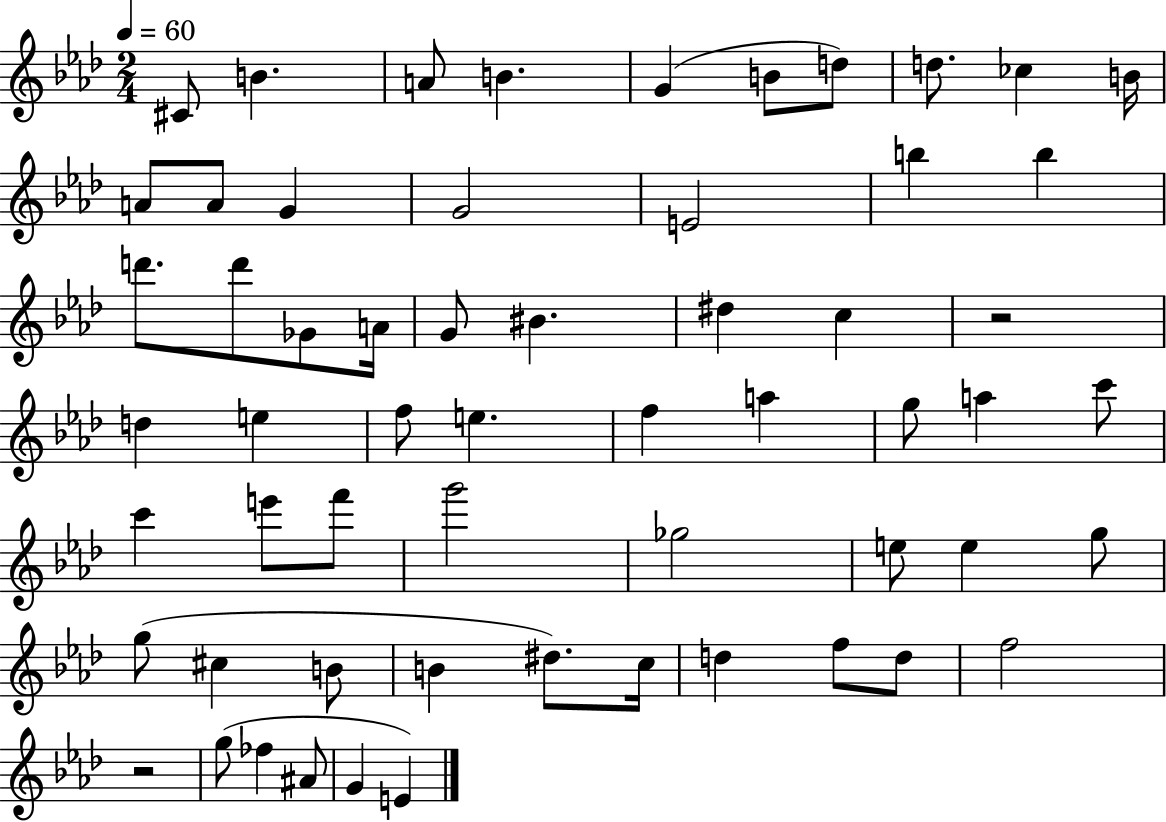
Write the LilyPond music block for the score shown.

{
  \clef treble
  \numericTimeSignature
  \time 2/4
  \key aes \major
  \tempo 4 = 60
  cis'8 b'4. | a'8 b'4. | g'4( b'8 d''8) | d''8. ces''4 b'16 | \break a'8 a'8 g'4 | g'2 | e'2 | b''4 b''4 | \break d'''8. d'''8 ges'8 a'16 | g'8 bis'4. | dis''4 c''4 | r2 | \break d''4 e''4 | f''8 e''4. | f''4 a''4 | g''8 a''4 c'''8 | \break c'''4 e'''8 f'''8 | g'''2 | ges''2 | e''8 e''4 g''8 | \break g''8( cis''4 b'8 | b'4 dis''8.) c''16 | d''4 f''8 d''8 | f''2 | \break r2 | g''8( fes''4 ais'8 | g'4 e'4) | \bar "|."
}